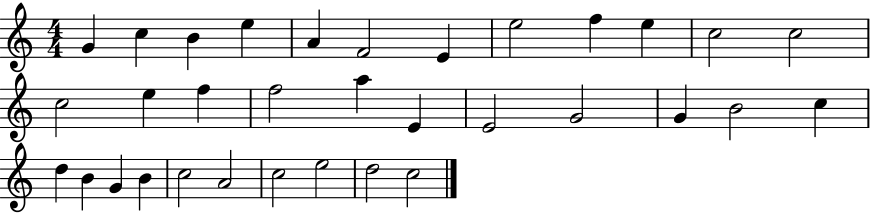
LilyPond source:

{
  \clef treble
  \numericTimeSignature
  \time 4/4
  \key c \major
  g'4 c''4 b'4 e''4 | a'4 f'2 e'4 | e''2 f''4 e''4 | c''2 c''2 | \break c''2 e''4 f''4 | f''2 a''4 e'4 | e'2 g'2 | g'4 b'2 c''4 | \break d''4 b'4 g'4 b'4 | c''2 a'2 | c''2 e''2 | d''2 c''2 | \break \bar "|."
}